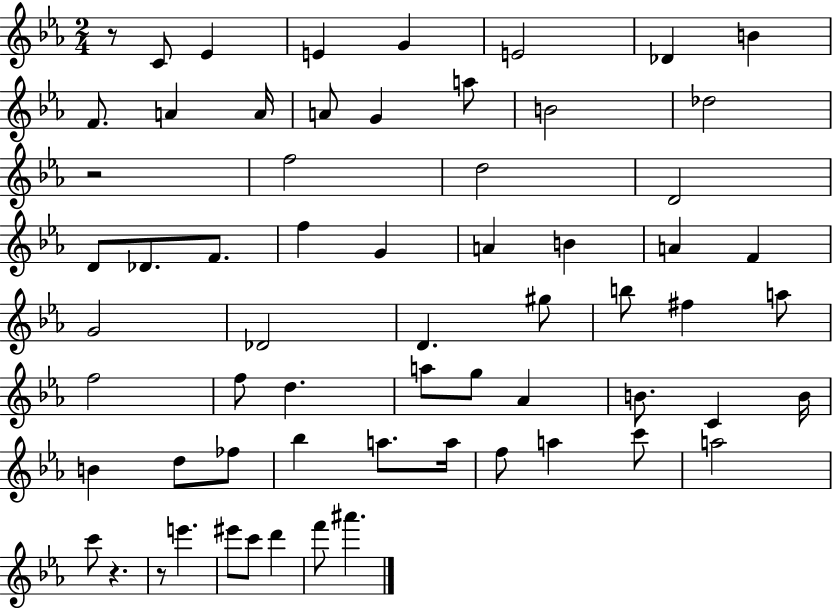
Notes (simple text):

R/e C4/e Eb4/q E4/q G4/q E4/h Db4/q B4/q F4/e. A4/q A4/s A4/e G4/q A5/e B4/h Db5/h R/h F5/h D5/h D4/h D4/e Db4/e. F4/e. F5/q G4/q A4/q B4/q A4/q F4/q G4/h Db4/h D4/q. G#5/e B5/e F#5/q A5/e F5/h F5/e D5/q. A5/e G5/e Ab4/q B4/e. C4/q B4/s B4/q D5/e Fb5/e Bb5/q A5/e. A5/s F5/e A5/q C6/e A5/h C6/e R/q. R/e E6/q. E#6/e C6/e D6/q F6/e A#6/q.